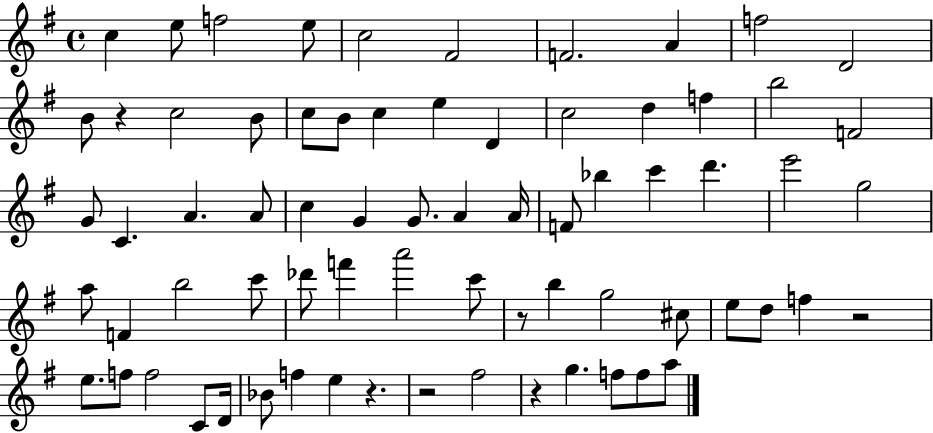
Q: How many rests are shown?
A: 6